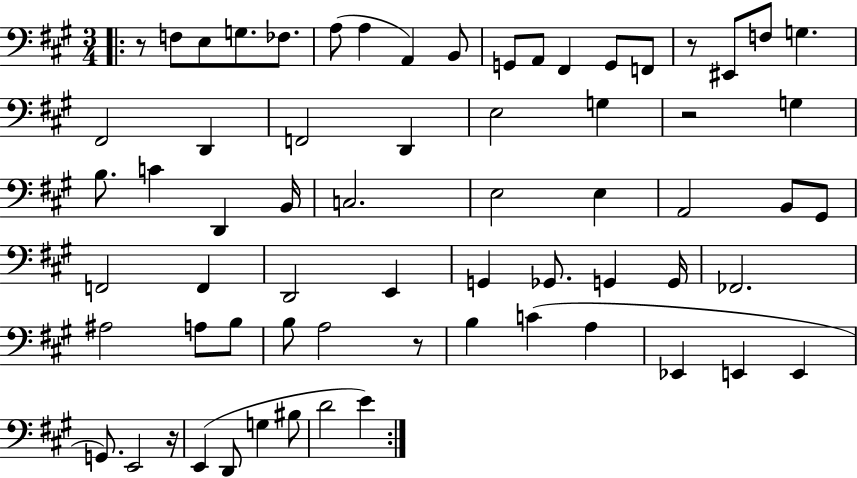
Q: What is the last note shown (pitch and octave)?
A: E4